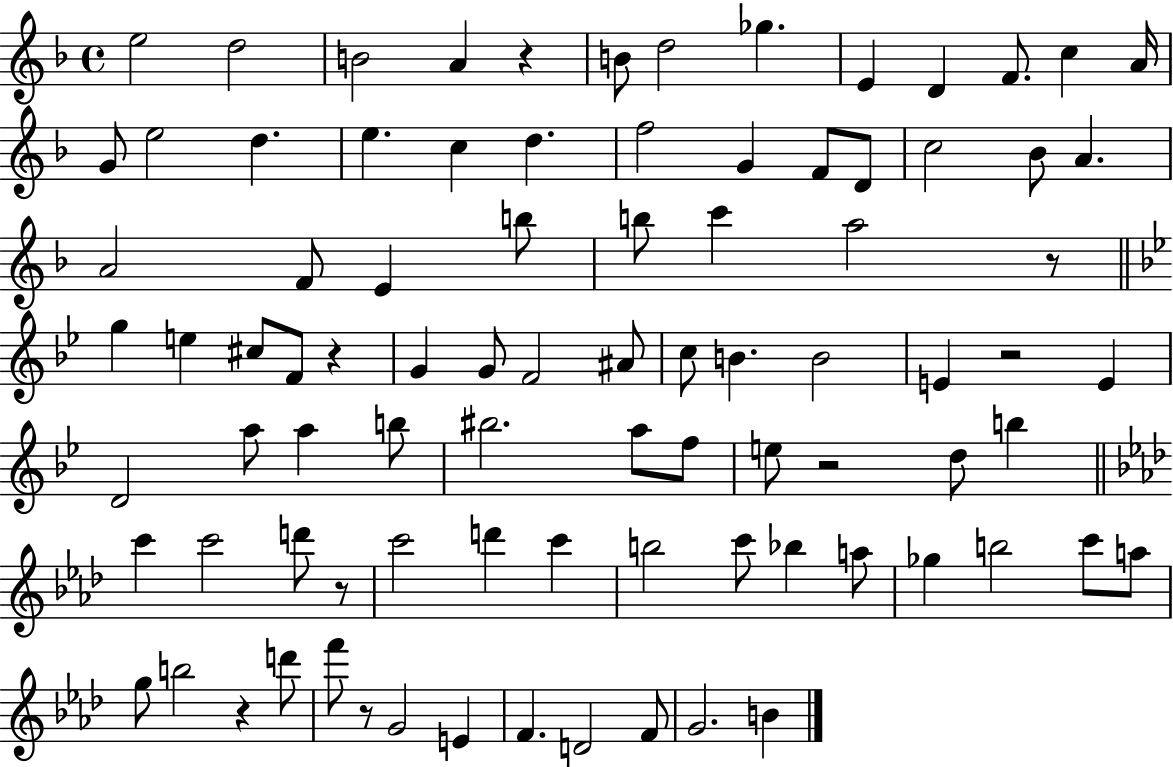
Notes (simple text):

E5/h D5/h B4/h A4/q R/q B4/e D5/h Gb5/q. E4/q D4/q F4/e. C5/q A4/s G4/e E5/h D5/q. E5/q. C5/q D5/q. F5/h G4/q F4/e D4/e C5/h Bb4/e A4/q. A4/h F4/e E4/q B5/e B5/e C6/q A5/h R/e G5/q E5/q C#5/e F4/e R/q G4/q G4/e F4/h A#4/e C5/e B4/q. B4/h E4/q R/h E4/q D4/h A5/e A5/q B5/e B#5/h. A5/e F5/e E5/e R/h D5/e B5/q C6/q C6/h D6/e R/e C6/h D6/q C6/q B5/h C6/e Bb5/q A5/e Gb5/q B5/h C6/e A5/e G5/e B5/h R/q D6/e F6/e R/e G4/h E4/q F4/q. D4/h F4/e G4/h. B4/q